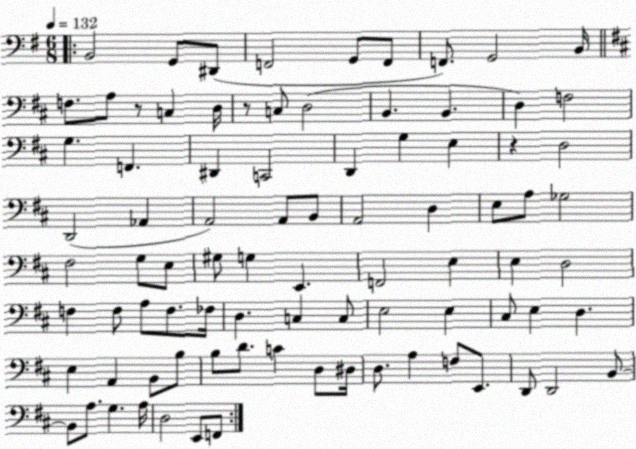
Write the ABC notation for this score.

X:1
T:
M:6/8
L:1/8
Q:1/4=132
K:G clef=bass
|: B,,4 G,, (^D,, | =F,,4 G,, =F,, | =F,,3/2) G,,4 B,,/2 ||
K:D clef=bass
=F,3/2 A, z =C,2 D,/2 | z =C, (D,4 | B,,3 B,,3 | D,2) =F,4 |
G,3 =F,,3 | ^D,,2 =C,,4 | D,,2 G,2 E,2 | z2 D,4 |
(D,,4 _A,,2 | A,,4) A,, B,, | A,,4 D,2 | E, A, _G,4 |
F,4 G, E, | ^G, =G,2 E,,3 | =F,,4 E,2 | E,2 D,4 |
=F,2 =F, A, =F,3/2 _F,/2 | D,3 =C,2 =C, | E,4 E,2 | C, E,2 D,3 |
E,2 A,,2 B,, B, | B, D3/2 =C2 D, ^D,/2 | D,3/2 A,2 =F, E,,3/2 | D,, D,,4 B,,- |
B,, A,3/2 G,3 A,/2 | D,4 E,, =F,, :|